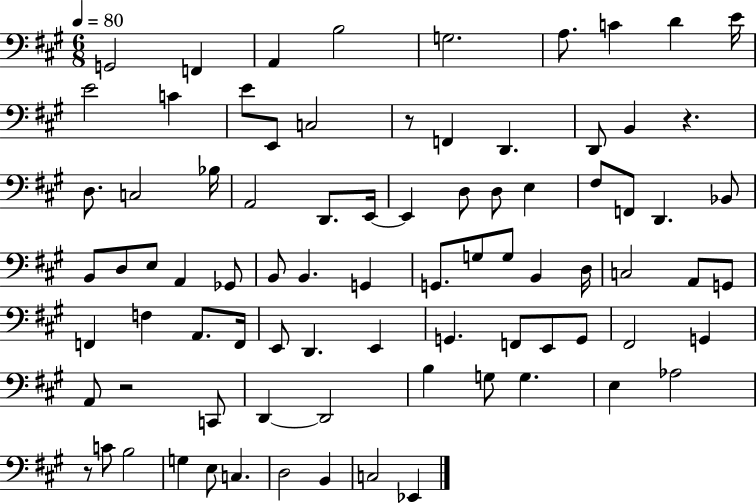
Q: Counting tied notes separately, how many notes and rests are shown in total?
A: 83